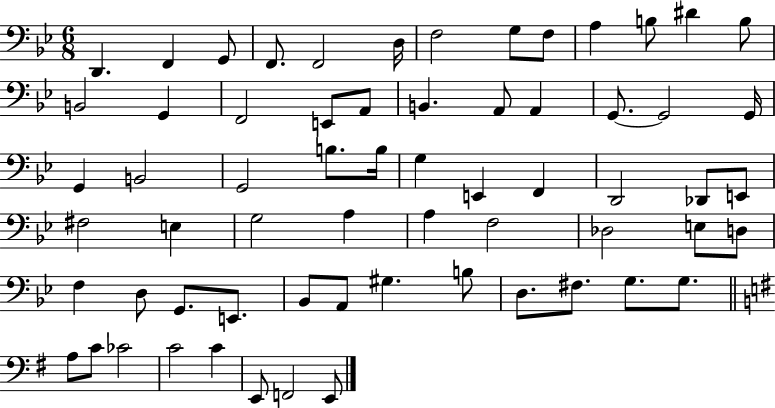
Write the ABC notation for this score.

X:1
T:
M:6/8
L:1/8
K:Bb clef=bass
D,,3 F,,2 G,, | F,,3/2 F,,4 D,/2 | F,4 G, F, | A,2 =B, ^D2 =B, |
=B,,4 G,,2 | F,,4 =E,, A,, | =B,,3 A,, A,,2 | G,,3/2- G,,4 G,,/2 |
G,,2 =B,,4 | G,,4 =B,3/2 =B,/2 | G,2 =E,,2 F,,2 | D,,4 _D,, =E,, |
^F,4 =E,2 | G,4 A,2 | A,2 F,4 | _D,4 =E, =D, |
F,2 D, G,,3/2 =E,,3/2 | B,, A,, ^G,3 =B, | D,3/2 ^F,3/2 G,3/2 G,3/2 ||
K:G clef=bass
A, C _C4 | C4 C2 | E,, =F,,4 E,, |]